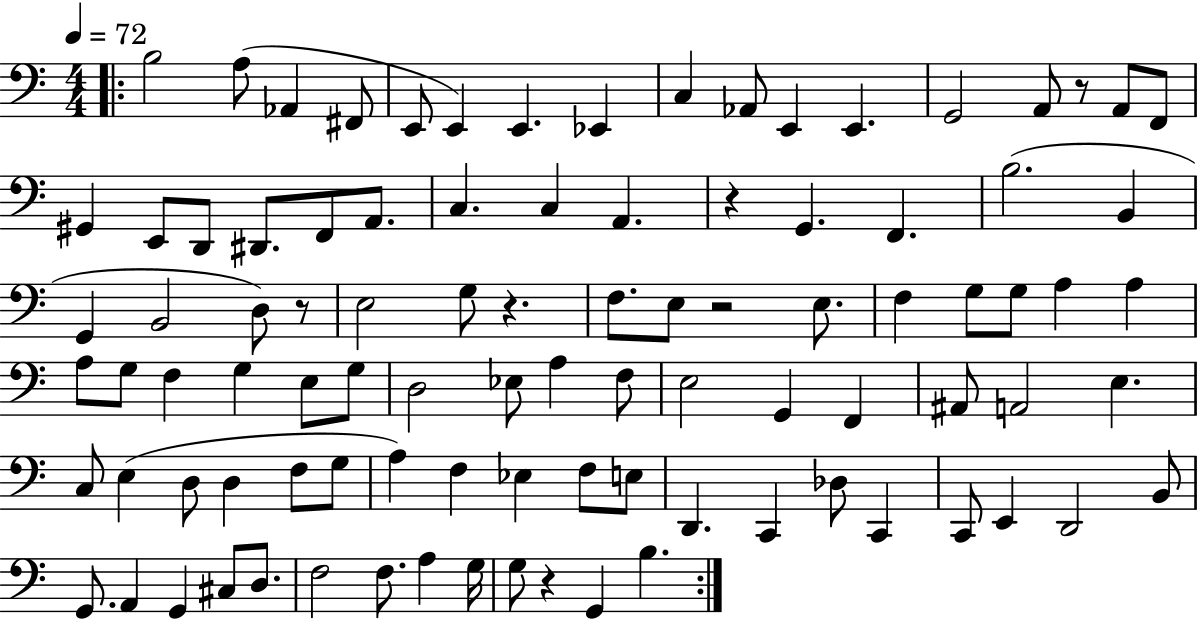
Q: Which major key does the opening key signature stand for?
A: C major